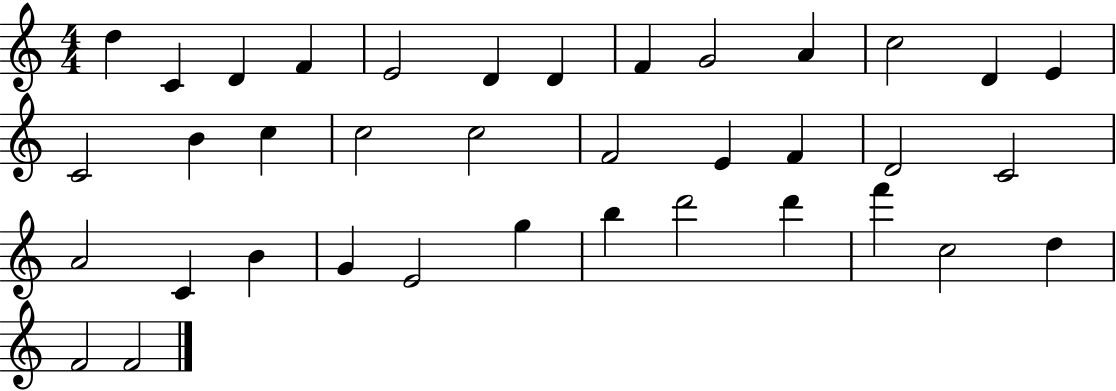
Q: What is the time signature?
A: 4/4